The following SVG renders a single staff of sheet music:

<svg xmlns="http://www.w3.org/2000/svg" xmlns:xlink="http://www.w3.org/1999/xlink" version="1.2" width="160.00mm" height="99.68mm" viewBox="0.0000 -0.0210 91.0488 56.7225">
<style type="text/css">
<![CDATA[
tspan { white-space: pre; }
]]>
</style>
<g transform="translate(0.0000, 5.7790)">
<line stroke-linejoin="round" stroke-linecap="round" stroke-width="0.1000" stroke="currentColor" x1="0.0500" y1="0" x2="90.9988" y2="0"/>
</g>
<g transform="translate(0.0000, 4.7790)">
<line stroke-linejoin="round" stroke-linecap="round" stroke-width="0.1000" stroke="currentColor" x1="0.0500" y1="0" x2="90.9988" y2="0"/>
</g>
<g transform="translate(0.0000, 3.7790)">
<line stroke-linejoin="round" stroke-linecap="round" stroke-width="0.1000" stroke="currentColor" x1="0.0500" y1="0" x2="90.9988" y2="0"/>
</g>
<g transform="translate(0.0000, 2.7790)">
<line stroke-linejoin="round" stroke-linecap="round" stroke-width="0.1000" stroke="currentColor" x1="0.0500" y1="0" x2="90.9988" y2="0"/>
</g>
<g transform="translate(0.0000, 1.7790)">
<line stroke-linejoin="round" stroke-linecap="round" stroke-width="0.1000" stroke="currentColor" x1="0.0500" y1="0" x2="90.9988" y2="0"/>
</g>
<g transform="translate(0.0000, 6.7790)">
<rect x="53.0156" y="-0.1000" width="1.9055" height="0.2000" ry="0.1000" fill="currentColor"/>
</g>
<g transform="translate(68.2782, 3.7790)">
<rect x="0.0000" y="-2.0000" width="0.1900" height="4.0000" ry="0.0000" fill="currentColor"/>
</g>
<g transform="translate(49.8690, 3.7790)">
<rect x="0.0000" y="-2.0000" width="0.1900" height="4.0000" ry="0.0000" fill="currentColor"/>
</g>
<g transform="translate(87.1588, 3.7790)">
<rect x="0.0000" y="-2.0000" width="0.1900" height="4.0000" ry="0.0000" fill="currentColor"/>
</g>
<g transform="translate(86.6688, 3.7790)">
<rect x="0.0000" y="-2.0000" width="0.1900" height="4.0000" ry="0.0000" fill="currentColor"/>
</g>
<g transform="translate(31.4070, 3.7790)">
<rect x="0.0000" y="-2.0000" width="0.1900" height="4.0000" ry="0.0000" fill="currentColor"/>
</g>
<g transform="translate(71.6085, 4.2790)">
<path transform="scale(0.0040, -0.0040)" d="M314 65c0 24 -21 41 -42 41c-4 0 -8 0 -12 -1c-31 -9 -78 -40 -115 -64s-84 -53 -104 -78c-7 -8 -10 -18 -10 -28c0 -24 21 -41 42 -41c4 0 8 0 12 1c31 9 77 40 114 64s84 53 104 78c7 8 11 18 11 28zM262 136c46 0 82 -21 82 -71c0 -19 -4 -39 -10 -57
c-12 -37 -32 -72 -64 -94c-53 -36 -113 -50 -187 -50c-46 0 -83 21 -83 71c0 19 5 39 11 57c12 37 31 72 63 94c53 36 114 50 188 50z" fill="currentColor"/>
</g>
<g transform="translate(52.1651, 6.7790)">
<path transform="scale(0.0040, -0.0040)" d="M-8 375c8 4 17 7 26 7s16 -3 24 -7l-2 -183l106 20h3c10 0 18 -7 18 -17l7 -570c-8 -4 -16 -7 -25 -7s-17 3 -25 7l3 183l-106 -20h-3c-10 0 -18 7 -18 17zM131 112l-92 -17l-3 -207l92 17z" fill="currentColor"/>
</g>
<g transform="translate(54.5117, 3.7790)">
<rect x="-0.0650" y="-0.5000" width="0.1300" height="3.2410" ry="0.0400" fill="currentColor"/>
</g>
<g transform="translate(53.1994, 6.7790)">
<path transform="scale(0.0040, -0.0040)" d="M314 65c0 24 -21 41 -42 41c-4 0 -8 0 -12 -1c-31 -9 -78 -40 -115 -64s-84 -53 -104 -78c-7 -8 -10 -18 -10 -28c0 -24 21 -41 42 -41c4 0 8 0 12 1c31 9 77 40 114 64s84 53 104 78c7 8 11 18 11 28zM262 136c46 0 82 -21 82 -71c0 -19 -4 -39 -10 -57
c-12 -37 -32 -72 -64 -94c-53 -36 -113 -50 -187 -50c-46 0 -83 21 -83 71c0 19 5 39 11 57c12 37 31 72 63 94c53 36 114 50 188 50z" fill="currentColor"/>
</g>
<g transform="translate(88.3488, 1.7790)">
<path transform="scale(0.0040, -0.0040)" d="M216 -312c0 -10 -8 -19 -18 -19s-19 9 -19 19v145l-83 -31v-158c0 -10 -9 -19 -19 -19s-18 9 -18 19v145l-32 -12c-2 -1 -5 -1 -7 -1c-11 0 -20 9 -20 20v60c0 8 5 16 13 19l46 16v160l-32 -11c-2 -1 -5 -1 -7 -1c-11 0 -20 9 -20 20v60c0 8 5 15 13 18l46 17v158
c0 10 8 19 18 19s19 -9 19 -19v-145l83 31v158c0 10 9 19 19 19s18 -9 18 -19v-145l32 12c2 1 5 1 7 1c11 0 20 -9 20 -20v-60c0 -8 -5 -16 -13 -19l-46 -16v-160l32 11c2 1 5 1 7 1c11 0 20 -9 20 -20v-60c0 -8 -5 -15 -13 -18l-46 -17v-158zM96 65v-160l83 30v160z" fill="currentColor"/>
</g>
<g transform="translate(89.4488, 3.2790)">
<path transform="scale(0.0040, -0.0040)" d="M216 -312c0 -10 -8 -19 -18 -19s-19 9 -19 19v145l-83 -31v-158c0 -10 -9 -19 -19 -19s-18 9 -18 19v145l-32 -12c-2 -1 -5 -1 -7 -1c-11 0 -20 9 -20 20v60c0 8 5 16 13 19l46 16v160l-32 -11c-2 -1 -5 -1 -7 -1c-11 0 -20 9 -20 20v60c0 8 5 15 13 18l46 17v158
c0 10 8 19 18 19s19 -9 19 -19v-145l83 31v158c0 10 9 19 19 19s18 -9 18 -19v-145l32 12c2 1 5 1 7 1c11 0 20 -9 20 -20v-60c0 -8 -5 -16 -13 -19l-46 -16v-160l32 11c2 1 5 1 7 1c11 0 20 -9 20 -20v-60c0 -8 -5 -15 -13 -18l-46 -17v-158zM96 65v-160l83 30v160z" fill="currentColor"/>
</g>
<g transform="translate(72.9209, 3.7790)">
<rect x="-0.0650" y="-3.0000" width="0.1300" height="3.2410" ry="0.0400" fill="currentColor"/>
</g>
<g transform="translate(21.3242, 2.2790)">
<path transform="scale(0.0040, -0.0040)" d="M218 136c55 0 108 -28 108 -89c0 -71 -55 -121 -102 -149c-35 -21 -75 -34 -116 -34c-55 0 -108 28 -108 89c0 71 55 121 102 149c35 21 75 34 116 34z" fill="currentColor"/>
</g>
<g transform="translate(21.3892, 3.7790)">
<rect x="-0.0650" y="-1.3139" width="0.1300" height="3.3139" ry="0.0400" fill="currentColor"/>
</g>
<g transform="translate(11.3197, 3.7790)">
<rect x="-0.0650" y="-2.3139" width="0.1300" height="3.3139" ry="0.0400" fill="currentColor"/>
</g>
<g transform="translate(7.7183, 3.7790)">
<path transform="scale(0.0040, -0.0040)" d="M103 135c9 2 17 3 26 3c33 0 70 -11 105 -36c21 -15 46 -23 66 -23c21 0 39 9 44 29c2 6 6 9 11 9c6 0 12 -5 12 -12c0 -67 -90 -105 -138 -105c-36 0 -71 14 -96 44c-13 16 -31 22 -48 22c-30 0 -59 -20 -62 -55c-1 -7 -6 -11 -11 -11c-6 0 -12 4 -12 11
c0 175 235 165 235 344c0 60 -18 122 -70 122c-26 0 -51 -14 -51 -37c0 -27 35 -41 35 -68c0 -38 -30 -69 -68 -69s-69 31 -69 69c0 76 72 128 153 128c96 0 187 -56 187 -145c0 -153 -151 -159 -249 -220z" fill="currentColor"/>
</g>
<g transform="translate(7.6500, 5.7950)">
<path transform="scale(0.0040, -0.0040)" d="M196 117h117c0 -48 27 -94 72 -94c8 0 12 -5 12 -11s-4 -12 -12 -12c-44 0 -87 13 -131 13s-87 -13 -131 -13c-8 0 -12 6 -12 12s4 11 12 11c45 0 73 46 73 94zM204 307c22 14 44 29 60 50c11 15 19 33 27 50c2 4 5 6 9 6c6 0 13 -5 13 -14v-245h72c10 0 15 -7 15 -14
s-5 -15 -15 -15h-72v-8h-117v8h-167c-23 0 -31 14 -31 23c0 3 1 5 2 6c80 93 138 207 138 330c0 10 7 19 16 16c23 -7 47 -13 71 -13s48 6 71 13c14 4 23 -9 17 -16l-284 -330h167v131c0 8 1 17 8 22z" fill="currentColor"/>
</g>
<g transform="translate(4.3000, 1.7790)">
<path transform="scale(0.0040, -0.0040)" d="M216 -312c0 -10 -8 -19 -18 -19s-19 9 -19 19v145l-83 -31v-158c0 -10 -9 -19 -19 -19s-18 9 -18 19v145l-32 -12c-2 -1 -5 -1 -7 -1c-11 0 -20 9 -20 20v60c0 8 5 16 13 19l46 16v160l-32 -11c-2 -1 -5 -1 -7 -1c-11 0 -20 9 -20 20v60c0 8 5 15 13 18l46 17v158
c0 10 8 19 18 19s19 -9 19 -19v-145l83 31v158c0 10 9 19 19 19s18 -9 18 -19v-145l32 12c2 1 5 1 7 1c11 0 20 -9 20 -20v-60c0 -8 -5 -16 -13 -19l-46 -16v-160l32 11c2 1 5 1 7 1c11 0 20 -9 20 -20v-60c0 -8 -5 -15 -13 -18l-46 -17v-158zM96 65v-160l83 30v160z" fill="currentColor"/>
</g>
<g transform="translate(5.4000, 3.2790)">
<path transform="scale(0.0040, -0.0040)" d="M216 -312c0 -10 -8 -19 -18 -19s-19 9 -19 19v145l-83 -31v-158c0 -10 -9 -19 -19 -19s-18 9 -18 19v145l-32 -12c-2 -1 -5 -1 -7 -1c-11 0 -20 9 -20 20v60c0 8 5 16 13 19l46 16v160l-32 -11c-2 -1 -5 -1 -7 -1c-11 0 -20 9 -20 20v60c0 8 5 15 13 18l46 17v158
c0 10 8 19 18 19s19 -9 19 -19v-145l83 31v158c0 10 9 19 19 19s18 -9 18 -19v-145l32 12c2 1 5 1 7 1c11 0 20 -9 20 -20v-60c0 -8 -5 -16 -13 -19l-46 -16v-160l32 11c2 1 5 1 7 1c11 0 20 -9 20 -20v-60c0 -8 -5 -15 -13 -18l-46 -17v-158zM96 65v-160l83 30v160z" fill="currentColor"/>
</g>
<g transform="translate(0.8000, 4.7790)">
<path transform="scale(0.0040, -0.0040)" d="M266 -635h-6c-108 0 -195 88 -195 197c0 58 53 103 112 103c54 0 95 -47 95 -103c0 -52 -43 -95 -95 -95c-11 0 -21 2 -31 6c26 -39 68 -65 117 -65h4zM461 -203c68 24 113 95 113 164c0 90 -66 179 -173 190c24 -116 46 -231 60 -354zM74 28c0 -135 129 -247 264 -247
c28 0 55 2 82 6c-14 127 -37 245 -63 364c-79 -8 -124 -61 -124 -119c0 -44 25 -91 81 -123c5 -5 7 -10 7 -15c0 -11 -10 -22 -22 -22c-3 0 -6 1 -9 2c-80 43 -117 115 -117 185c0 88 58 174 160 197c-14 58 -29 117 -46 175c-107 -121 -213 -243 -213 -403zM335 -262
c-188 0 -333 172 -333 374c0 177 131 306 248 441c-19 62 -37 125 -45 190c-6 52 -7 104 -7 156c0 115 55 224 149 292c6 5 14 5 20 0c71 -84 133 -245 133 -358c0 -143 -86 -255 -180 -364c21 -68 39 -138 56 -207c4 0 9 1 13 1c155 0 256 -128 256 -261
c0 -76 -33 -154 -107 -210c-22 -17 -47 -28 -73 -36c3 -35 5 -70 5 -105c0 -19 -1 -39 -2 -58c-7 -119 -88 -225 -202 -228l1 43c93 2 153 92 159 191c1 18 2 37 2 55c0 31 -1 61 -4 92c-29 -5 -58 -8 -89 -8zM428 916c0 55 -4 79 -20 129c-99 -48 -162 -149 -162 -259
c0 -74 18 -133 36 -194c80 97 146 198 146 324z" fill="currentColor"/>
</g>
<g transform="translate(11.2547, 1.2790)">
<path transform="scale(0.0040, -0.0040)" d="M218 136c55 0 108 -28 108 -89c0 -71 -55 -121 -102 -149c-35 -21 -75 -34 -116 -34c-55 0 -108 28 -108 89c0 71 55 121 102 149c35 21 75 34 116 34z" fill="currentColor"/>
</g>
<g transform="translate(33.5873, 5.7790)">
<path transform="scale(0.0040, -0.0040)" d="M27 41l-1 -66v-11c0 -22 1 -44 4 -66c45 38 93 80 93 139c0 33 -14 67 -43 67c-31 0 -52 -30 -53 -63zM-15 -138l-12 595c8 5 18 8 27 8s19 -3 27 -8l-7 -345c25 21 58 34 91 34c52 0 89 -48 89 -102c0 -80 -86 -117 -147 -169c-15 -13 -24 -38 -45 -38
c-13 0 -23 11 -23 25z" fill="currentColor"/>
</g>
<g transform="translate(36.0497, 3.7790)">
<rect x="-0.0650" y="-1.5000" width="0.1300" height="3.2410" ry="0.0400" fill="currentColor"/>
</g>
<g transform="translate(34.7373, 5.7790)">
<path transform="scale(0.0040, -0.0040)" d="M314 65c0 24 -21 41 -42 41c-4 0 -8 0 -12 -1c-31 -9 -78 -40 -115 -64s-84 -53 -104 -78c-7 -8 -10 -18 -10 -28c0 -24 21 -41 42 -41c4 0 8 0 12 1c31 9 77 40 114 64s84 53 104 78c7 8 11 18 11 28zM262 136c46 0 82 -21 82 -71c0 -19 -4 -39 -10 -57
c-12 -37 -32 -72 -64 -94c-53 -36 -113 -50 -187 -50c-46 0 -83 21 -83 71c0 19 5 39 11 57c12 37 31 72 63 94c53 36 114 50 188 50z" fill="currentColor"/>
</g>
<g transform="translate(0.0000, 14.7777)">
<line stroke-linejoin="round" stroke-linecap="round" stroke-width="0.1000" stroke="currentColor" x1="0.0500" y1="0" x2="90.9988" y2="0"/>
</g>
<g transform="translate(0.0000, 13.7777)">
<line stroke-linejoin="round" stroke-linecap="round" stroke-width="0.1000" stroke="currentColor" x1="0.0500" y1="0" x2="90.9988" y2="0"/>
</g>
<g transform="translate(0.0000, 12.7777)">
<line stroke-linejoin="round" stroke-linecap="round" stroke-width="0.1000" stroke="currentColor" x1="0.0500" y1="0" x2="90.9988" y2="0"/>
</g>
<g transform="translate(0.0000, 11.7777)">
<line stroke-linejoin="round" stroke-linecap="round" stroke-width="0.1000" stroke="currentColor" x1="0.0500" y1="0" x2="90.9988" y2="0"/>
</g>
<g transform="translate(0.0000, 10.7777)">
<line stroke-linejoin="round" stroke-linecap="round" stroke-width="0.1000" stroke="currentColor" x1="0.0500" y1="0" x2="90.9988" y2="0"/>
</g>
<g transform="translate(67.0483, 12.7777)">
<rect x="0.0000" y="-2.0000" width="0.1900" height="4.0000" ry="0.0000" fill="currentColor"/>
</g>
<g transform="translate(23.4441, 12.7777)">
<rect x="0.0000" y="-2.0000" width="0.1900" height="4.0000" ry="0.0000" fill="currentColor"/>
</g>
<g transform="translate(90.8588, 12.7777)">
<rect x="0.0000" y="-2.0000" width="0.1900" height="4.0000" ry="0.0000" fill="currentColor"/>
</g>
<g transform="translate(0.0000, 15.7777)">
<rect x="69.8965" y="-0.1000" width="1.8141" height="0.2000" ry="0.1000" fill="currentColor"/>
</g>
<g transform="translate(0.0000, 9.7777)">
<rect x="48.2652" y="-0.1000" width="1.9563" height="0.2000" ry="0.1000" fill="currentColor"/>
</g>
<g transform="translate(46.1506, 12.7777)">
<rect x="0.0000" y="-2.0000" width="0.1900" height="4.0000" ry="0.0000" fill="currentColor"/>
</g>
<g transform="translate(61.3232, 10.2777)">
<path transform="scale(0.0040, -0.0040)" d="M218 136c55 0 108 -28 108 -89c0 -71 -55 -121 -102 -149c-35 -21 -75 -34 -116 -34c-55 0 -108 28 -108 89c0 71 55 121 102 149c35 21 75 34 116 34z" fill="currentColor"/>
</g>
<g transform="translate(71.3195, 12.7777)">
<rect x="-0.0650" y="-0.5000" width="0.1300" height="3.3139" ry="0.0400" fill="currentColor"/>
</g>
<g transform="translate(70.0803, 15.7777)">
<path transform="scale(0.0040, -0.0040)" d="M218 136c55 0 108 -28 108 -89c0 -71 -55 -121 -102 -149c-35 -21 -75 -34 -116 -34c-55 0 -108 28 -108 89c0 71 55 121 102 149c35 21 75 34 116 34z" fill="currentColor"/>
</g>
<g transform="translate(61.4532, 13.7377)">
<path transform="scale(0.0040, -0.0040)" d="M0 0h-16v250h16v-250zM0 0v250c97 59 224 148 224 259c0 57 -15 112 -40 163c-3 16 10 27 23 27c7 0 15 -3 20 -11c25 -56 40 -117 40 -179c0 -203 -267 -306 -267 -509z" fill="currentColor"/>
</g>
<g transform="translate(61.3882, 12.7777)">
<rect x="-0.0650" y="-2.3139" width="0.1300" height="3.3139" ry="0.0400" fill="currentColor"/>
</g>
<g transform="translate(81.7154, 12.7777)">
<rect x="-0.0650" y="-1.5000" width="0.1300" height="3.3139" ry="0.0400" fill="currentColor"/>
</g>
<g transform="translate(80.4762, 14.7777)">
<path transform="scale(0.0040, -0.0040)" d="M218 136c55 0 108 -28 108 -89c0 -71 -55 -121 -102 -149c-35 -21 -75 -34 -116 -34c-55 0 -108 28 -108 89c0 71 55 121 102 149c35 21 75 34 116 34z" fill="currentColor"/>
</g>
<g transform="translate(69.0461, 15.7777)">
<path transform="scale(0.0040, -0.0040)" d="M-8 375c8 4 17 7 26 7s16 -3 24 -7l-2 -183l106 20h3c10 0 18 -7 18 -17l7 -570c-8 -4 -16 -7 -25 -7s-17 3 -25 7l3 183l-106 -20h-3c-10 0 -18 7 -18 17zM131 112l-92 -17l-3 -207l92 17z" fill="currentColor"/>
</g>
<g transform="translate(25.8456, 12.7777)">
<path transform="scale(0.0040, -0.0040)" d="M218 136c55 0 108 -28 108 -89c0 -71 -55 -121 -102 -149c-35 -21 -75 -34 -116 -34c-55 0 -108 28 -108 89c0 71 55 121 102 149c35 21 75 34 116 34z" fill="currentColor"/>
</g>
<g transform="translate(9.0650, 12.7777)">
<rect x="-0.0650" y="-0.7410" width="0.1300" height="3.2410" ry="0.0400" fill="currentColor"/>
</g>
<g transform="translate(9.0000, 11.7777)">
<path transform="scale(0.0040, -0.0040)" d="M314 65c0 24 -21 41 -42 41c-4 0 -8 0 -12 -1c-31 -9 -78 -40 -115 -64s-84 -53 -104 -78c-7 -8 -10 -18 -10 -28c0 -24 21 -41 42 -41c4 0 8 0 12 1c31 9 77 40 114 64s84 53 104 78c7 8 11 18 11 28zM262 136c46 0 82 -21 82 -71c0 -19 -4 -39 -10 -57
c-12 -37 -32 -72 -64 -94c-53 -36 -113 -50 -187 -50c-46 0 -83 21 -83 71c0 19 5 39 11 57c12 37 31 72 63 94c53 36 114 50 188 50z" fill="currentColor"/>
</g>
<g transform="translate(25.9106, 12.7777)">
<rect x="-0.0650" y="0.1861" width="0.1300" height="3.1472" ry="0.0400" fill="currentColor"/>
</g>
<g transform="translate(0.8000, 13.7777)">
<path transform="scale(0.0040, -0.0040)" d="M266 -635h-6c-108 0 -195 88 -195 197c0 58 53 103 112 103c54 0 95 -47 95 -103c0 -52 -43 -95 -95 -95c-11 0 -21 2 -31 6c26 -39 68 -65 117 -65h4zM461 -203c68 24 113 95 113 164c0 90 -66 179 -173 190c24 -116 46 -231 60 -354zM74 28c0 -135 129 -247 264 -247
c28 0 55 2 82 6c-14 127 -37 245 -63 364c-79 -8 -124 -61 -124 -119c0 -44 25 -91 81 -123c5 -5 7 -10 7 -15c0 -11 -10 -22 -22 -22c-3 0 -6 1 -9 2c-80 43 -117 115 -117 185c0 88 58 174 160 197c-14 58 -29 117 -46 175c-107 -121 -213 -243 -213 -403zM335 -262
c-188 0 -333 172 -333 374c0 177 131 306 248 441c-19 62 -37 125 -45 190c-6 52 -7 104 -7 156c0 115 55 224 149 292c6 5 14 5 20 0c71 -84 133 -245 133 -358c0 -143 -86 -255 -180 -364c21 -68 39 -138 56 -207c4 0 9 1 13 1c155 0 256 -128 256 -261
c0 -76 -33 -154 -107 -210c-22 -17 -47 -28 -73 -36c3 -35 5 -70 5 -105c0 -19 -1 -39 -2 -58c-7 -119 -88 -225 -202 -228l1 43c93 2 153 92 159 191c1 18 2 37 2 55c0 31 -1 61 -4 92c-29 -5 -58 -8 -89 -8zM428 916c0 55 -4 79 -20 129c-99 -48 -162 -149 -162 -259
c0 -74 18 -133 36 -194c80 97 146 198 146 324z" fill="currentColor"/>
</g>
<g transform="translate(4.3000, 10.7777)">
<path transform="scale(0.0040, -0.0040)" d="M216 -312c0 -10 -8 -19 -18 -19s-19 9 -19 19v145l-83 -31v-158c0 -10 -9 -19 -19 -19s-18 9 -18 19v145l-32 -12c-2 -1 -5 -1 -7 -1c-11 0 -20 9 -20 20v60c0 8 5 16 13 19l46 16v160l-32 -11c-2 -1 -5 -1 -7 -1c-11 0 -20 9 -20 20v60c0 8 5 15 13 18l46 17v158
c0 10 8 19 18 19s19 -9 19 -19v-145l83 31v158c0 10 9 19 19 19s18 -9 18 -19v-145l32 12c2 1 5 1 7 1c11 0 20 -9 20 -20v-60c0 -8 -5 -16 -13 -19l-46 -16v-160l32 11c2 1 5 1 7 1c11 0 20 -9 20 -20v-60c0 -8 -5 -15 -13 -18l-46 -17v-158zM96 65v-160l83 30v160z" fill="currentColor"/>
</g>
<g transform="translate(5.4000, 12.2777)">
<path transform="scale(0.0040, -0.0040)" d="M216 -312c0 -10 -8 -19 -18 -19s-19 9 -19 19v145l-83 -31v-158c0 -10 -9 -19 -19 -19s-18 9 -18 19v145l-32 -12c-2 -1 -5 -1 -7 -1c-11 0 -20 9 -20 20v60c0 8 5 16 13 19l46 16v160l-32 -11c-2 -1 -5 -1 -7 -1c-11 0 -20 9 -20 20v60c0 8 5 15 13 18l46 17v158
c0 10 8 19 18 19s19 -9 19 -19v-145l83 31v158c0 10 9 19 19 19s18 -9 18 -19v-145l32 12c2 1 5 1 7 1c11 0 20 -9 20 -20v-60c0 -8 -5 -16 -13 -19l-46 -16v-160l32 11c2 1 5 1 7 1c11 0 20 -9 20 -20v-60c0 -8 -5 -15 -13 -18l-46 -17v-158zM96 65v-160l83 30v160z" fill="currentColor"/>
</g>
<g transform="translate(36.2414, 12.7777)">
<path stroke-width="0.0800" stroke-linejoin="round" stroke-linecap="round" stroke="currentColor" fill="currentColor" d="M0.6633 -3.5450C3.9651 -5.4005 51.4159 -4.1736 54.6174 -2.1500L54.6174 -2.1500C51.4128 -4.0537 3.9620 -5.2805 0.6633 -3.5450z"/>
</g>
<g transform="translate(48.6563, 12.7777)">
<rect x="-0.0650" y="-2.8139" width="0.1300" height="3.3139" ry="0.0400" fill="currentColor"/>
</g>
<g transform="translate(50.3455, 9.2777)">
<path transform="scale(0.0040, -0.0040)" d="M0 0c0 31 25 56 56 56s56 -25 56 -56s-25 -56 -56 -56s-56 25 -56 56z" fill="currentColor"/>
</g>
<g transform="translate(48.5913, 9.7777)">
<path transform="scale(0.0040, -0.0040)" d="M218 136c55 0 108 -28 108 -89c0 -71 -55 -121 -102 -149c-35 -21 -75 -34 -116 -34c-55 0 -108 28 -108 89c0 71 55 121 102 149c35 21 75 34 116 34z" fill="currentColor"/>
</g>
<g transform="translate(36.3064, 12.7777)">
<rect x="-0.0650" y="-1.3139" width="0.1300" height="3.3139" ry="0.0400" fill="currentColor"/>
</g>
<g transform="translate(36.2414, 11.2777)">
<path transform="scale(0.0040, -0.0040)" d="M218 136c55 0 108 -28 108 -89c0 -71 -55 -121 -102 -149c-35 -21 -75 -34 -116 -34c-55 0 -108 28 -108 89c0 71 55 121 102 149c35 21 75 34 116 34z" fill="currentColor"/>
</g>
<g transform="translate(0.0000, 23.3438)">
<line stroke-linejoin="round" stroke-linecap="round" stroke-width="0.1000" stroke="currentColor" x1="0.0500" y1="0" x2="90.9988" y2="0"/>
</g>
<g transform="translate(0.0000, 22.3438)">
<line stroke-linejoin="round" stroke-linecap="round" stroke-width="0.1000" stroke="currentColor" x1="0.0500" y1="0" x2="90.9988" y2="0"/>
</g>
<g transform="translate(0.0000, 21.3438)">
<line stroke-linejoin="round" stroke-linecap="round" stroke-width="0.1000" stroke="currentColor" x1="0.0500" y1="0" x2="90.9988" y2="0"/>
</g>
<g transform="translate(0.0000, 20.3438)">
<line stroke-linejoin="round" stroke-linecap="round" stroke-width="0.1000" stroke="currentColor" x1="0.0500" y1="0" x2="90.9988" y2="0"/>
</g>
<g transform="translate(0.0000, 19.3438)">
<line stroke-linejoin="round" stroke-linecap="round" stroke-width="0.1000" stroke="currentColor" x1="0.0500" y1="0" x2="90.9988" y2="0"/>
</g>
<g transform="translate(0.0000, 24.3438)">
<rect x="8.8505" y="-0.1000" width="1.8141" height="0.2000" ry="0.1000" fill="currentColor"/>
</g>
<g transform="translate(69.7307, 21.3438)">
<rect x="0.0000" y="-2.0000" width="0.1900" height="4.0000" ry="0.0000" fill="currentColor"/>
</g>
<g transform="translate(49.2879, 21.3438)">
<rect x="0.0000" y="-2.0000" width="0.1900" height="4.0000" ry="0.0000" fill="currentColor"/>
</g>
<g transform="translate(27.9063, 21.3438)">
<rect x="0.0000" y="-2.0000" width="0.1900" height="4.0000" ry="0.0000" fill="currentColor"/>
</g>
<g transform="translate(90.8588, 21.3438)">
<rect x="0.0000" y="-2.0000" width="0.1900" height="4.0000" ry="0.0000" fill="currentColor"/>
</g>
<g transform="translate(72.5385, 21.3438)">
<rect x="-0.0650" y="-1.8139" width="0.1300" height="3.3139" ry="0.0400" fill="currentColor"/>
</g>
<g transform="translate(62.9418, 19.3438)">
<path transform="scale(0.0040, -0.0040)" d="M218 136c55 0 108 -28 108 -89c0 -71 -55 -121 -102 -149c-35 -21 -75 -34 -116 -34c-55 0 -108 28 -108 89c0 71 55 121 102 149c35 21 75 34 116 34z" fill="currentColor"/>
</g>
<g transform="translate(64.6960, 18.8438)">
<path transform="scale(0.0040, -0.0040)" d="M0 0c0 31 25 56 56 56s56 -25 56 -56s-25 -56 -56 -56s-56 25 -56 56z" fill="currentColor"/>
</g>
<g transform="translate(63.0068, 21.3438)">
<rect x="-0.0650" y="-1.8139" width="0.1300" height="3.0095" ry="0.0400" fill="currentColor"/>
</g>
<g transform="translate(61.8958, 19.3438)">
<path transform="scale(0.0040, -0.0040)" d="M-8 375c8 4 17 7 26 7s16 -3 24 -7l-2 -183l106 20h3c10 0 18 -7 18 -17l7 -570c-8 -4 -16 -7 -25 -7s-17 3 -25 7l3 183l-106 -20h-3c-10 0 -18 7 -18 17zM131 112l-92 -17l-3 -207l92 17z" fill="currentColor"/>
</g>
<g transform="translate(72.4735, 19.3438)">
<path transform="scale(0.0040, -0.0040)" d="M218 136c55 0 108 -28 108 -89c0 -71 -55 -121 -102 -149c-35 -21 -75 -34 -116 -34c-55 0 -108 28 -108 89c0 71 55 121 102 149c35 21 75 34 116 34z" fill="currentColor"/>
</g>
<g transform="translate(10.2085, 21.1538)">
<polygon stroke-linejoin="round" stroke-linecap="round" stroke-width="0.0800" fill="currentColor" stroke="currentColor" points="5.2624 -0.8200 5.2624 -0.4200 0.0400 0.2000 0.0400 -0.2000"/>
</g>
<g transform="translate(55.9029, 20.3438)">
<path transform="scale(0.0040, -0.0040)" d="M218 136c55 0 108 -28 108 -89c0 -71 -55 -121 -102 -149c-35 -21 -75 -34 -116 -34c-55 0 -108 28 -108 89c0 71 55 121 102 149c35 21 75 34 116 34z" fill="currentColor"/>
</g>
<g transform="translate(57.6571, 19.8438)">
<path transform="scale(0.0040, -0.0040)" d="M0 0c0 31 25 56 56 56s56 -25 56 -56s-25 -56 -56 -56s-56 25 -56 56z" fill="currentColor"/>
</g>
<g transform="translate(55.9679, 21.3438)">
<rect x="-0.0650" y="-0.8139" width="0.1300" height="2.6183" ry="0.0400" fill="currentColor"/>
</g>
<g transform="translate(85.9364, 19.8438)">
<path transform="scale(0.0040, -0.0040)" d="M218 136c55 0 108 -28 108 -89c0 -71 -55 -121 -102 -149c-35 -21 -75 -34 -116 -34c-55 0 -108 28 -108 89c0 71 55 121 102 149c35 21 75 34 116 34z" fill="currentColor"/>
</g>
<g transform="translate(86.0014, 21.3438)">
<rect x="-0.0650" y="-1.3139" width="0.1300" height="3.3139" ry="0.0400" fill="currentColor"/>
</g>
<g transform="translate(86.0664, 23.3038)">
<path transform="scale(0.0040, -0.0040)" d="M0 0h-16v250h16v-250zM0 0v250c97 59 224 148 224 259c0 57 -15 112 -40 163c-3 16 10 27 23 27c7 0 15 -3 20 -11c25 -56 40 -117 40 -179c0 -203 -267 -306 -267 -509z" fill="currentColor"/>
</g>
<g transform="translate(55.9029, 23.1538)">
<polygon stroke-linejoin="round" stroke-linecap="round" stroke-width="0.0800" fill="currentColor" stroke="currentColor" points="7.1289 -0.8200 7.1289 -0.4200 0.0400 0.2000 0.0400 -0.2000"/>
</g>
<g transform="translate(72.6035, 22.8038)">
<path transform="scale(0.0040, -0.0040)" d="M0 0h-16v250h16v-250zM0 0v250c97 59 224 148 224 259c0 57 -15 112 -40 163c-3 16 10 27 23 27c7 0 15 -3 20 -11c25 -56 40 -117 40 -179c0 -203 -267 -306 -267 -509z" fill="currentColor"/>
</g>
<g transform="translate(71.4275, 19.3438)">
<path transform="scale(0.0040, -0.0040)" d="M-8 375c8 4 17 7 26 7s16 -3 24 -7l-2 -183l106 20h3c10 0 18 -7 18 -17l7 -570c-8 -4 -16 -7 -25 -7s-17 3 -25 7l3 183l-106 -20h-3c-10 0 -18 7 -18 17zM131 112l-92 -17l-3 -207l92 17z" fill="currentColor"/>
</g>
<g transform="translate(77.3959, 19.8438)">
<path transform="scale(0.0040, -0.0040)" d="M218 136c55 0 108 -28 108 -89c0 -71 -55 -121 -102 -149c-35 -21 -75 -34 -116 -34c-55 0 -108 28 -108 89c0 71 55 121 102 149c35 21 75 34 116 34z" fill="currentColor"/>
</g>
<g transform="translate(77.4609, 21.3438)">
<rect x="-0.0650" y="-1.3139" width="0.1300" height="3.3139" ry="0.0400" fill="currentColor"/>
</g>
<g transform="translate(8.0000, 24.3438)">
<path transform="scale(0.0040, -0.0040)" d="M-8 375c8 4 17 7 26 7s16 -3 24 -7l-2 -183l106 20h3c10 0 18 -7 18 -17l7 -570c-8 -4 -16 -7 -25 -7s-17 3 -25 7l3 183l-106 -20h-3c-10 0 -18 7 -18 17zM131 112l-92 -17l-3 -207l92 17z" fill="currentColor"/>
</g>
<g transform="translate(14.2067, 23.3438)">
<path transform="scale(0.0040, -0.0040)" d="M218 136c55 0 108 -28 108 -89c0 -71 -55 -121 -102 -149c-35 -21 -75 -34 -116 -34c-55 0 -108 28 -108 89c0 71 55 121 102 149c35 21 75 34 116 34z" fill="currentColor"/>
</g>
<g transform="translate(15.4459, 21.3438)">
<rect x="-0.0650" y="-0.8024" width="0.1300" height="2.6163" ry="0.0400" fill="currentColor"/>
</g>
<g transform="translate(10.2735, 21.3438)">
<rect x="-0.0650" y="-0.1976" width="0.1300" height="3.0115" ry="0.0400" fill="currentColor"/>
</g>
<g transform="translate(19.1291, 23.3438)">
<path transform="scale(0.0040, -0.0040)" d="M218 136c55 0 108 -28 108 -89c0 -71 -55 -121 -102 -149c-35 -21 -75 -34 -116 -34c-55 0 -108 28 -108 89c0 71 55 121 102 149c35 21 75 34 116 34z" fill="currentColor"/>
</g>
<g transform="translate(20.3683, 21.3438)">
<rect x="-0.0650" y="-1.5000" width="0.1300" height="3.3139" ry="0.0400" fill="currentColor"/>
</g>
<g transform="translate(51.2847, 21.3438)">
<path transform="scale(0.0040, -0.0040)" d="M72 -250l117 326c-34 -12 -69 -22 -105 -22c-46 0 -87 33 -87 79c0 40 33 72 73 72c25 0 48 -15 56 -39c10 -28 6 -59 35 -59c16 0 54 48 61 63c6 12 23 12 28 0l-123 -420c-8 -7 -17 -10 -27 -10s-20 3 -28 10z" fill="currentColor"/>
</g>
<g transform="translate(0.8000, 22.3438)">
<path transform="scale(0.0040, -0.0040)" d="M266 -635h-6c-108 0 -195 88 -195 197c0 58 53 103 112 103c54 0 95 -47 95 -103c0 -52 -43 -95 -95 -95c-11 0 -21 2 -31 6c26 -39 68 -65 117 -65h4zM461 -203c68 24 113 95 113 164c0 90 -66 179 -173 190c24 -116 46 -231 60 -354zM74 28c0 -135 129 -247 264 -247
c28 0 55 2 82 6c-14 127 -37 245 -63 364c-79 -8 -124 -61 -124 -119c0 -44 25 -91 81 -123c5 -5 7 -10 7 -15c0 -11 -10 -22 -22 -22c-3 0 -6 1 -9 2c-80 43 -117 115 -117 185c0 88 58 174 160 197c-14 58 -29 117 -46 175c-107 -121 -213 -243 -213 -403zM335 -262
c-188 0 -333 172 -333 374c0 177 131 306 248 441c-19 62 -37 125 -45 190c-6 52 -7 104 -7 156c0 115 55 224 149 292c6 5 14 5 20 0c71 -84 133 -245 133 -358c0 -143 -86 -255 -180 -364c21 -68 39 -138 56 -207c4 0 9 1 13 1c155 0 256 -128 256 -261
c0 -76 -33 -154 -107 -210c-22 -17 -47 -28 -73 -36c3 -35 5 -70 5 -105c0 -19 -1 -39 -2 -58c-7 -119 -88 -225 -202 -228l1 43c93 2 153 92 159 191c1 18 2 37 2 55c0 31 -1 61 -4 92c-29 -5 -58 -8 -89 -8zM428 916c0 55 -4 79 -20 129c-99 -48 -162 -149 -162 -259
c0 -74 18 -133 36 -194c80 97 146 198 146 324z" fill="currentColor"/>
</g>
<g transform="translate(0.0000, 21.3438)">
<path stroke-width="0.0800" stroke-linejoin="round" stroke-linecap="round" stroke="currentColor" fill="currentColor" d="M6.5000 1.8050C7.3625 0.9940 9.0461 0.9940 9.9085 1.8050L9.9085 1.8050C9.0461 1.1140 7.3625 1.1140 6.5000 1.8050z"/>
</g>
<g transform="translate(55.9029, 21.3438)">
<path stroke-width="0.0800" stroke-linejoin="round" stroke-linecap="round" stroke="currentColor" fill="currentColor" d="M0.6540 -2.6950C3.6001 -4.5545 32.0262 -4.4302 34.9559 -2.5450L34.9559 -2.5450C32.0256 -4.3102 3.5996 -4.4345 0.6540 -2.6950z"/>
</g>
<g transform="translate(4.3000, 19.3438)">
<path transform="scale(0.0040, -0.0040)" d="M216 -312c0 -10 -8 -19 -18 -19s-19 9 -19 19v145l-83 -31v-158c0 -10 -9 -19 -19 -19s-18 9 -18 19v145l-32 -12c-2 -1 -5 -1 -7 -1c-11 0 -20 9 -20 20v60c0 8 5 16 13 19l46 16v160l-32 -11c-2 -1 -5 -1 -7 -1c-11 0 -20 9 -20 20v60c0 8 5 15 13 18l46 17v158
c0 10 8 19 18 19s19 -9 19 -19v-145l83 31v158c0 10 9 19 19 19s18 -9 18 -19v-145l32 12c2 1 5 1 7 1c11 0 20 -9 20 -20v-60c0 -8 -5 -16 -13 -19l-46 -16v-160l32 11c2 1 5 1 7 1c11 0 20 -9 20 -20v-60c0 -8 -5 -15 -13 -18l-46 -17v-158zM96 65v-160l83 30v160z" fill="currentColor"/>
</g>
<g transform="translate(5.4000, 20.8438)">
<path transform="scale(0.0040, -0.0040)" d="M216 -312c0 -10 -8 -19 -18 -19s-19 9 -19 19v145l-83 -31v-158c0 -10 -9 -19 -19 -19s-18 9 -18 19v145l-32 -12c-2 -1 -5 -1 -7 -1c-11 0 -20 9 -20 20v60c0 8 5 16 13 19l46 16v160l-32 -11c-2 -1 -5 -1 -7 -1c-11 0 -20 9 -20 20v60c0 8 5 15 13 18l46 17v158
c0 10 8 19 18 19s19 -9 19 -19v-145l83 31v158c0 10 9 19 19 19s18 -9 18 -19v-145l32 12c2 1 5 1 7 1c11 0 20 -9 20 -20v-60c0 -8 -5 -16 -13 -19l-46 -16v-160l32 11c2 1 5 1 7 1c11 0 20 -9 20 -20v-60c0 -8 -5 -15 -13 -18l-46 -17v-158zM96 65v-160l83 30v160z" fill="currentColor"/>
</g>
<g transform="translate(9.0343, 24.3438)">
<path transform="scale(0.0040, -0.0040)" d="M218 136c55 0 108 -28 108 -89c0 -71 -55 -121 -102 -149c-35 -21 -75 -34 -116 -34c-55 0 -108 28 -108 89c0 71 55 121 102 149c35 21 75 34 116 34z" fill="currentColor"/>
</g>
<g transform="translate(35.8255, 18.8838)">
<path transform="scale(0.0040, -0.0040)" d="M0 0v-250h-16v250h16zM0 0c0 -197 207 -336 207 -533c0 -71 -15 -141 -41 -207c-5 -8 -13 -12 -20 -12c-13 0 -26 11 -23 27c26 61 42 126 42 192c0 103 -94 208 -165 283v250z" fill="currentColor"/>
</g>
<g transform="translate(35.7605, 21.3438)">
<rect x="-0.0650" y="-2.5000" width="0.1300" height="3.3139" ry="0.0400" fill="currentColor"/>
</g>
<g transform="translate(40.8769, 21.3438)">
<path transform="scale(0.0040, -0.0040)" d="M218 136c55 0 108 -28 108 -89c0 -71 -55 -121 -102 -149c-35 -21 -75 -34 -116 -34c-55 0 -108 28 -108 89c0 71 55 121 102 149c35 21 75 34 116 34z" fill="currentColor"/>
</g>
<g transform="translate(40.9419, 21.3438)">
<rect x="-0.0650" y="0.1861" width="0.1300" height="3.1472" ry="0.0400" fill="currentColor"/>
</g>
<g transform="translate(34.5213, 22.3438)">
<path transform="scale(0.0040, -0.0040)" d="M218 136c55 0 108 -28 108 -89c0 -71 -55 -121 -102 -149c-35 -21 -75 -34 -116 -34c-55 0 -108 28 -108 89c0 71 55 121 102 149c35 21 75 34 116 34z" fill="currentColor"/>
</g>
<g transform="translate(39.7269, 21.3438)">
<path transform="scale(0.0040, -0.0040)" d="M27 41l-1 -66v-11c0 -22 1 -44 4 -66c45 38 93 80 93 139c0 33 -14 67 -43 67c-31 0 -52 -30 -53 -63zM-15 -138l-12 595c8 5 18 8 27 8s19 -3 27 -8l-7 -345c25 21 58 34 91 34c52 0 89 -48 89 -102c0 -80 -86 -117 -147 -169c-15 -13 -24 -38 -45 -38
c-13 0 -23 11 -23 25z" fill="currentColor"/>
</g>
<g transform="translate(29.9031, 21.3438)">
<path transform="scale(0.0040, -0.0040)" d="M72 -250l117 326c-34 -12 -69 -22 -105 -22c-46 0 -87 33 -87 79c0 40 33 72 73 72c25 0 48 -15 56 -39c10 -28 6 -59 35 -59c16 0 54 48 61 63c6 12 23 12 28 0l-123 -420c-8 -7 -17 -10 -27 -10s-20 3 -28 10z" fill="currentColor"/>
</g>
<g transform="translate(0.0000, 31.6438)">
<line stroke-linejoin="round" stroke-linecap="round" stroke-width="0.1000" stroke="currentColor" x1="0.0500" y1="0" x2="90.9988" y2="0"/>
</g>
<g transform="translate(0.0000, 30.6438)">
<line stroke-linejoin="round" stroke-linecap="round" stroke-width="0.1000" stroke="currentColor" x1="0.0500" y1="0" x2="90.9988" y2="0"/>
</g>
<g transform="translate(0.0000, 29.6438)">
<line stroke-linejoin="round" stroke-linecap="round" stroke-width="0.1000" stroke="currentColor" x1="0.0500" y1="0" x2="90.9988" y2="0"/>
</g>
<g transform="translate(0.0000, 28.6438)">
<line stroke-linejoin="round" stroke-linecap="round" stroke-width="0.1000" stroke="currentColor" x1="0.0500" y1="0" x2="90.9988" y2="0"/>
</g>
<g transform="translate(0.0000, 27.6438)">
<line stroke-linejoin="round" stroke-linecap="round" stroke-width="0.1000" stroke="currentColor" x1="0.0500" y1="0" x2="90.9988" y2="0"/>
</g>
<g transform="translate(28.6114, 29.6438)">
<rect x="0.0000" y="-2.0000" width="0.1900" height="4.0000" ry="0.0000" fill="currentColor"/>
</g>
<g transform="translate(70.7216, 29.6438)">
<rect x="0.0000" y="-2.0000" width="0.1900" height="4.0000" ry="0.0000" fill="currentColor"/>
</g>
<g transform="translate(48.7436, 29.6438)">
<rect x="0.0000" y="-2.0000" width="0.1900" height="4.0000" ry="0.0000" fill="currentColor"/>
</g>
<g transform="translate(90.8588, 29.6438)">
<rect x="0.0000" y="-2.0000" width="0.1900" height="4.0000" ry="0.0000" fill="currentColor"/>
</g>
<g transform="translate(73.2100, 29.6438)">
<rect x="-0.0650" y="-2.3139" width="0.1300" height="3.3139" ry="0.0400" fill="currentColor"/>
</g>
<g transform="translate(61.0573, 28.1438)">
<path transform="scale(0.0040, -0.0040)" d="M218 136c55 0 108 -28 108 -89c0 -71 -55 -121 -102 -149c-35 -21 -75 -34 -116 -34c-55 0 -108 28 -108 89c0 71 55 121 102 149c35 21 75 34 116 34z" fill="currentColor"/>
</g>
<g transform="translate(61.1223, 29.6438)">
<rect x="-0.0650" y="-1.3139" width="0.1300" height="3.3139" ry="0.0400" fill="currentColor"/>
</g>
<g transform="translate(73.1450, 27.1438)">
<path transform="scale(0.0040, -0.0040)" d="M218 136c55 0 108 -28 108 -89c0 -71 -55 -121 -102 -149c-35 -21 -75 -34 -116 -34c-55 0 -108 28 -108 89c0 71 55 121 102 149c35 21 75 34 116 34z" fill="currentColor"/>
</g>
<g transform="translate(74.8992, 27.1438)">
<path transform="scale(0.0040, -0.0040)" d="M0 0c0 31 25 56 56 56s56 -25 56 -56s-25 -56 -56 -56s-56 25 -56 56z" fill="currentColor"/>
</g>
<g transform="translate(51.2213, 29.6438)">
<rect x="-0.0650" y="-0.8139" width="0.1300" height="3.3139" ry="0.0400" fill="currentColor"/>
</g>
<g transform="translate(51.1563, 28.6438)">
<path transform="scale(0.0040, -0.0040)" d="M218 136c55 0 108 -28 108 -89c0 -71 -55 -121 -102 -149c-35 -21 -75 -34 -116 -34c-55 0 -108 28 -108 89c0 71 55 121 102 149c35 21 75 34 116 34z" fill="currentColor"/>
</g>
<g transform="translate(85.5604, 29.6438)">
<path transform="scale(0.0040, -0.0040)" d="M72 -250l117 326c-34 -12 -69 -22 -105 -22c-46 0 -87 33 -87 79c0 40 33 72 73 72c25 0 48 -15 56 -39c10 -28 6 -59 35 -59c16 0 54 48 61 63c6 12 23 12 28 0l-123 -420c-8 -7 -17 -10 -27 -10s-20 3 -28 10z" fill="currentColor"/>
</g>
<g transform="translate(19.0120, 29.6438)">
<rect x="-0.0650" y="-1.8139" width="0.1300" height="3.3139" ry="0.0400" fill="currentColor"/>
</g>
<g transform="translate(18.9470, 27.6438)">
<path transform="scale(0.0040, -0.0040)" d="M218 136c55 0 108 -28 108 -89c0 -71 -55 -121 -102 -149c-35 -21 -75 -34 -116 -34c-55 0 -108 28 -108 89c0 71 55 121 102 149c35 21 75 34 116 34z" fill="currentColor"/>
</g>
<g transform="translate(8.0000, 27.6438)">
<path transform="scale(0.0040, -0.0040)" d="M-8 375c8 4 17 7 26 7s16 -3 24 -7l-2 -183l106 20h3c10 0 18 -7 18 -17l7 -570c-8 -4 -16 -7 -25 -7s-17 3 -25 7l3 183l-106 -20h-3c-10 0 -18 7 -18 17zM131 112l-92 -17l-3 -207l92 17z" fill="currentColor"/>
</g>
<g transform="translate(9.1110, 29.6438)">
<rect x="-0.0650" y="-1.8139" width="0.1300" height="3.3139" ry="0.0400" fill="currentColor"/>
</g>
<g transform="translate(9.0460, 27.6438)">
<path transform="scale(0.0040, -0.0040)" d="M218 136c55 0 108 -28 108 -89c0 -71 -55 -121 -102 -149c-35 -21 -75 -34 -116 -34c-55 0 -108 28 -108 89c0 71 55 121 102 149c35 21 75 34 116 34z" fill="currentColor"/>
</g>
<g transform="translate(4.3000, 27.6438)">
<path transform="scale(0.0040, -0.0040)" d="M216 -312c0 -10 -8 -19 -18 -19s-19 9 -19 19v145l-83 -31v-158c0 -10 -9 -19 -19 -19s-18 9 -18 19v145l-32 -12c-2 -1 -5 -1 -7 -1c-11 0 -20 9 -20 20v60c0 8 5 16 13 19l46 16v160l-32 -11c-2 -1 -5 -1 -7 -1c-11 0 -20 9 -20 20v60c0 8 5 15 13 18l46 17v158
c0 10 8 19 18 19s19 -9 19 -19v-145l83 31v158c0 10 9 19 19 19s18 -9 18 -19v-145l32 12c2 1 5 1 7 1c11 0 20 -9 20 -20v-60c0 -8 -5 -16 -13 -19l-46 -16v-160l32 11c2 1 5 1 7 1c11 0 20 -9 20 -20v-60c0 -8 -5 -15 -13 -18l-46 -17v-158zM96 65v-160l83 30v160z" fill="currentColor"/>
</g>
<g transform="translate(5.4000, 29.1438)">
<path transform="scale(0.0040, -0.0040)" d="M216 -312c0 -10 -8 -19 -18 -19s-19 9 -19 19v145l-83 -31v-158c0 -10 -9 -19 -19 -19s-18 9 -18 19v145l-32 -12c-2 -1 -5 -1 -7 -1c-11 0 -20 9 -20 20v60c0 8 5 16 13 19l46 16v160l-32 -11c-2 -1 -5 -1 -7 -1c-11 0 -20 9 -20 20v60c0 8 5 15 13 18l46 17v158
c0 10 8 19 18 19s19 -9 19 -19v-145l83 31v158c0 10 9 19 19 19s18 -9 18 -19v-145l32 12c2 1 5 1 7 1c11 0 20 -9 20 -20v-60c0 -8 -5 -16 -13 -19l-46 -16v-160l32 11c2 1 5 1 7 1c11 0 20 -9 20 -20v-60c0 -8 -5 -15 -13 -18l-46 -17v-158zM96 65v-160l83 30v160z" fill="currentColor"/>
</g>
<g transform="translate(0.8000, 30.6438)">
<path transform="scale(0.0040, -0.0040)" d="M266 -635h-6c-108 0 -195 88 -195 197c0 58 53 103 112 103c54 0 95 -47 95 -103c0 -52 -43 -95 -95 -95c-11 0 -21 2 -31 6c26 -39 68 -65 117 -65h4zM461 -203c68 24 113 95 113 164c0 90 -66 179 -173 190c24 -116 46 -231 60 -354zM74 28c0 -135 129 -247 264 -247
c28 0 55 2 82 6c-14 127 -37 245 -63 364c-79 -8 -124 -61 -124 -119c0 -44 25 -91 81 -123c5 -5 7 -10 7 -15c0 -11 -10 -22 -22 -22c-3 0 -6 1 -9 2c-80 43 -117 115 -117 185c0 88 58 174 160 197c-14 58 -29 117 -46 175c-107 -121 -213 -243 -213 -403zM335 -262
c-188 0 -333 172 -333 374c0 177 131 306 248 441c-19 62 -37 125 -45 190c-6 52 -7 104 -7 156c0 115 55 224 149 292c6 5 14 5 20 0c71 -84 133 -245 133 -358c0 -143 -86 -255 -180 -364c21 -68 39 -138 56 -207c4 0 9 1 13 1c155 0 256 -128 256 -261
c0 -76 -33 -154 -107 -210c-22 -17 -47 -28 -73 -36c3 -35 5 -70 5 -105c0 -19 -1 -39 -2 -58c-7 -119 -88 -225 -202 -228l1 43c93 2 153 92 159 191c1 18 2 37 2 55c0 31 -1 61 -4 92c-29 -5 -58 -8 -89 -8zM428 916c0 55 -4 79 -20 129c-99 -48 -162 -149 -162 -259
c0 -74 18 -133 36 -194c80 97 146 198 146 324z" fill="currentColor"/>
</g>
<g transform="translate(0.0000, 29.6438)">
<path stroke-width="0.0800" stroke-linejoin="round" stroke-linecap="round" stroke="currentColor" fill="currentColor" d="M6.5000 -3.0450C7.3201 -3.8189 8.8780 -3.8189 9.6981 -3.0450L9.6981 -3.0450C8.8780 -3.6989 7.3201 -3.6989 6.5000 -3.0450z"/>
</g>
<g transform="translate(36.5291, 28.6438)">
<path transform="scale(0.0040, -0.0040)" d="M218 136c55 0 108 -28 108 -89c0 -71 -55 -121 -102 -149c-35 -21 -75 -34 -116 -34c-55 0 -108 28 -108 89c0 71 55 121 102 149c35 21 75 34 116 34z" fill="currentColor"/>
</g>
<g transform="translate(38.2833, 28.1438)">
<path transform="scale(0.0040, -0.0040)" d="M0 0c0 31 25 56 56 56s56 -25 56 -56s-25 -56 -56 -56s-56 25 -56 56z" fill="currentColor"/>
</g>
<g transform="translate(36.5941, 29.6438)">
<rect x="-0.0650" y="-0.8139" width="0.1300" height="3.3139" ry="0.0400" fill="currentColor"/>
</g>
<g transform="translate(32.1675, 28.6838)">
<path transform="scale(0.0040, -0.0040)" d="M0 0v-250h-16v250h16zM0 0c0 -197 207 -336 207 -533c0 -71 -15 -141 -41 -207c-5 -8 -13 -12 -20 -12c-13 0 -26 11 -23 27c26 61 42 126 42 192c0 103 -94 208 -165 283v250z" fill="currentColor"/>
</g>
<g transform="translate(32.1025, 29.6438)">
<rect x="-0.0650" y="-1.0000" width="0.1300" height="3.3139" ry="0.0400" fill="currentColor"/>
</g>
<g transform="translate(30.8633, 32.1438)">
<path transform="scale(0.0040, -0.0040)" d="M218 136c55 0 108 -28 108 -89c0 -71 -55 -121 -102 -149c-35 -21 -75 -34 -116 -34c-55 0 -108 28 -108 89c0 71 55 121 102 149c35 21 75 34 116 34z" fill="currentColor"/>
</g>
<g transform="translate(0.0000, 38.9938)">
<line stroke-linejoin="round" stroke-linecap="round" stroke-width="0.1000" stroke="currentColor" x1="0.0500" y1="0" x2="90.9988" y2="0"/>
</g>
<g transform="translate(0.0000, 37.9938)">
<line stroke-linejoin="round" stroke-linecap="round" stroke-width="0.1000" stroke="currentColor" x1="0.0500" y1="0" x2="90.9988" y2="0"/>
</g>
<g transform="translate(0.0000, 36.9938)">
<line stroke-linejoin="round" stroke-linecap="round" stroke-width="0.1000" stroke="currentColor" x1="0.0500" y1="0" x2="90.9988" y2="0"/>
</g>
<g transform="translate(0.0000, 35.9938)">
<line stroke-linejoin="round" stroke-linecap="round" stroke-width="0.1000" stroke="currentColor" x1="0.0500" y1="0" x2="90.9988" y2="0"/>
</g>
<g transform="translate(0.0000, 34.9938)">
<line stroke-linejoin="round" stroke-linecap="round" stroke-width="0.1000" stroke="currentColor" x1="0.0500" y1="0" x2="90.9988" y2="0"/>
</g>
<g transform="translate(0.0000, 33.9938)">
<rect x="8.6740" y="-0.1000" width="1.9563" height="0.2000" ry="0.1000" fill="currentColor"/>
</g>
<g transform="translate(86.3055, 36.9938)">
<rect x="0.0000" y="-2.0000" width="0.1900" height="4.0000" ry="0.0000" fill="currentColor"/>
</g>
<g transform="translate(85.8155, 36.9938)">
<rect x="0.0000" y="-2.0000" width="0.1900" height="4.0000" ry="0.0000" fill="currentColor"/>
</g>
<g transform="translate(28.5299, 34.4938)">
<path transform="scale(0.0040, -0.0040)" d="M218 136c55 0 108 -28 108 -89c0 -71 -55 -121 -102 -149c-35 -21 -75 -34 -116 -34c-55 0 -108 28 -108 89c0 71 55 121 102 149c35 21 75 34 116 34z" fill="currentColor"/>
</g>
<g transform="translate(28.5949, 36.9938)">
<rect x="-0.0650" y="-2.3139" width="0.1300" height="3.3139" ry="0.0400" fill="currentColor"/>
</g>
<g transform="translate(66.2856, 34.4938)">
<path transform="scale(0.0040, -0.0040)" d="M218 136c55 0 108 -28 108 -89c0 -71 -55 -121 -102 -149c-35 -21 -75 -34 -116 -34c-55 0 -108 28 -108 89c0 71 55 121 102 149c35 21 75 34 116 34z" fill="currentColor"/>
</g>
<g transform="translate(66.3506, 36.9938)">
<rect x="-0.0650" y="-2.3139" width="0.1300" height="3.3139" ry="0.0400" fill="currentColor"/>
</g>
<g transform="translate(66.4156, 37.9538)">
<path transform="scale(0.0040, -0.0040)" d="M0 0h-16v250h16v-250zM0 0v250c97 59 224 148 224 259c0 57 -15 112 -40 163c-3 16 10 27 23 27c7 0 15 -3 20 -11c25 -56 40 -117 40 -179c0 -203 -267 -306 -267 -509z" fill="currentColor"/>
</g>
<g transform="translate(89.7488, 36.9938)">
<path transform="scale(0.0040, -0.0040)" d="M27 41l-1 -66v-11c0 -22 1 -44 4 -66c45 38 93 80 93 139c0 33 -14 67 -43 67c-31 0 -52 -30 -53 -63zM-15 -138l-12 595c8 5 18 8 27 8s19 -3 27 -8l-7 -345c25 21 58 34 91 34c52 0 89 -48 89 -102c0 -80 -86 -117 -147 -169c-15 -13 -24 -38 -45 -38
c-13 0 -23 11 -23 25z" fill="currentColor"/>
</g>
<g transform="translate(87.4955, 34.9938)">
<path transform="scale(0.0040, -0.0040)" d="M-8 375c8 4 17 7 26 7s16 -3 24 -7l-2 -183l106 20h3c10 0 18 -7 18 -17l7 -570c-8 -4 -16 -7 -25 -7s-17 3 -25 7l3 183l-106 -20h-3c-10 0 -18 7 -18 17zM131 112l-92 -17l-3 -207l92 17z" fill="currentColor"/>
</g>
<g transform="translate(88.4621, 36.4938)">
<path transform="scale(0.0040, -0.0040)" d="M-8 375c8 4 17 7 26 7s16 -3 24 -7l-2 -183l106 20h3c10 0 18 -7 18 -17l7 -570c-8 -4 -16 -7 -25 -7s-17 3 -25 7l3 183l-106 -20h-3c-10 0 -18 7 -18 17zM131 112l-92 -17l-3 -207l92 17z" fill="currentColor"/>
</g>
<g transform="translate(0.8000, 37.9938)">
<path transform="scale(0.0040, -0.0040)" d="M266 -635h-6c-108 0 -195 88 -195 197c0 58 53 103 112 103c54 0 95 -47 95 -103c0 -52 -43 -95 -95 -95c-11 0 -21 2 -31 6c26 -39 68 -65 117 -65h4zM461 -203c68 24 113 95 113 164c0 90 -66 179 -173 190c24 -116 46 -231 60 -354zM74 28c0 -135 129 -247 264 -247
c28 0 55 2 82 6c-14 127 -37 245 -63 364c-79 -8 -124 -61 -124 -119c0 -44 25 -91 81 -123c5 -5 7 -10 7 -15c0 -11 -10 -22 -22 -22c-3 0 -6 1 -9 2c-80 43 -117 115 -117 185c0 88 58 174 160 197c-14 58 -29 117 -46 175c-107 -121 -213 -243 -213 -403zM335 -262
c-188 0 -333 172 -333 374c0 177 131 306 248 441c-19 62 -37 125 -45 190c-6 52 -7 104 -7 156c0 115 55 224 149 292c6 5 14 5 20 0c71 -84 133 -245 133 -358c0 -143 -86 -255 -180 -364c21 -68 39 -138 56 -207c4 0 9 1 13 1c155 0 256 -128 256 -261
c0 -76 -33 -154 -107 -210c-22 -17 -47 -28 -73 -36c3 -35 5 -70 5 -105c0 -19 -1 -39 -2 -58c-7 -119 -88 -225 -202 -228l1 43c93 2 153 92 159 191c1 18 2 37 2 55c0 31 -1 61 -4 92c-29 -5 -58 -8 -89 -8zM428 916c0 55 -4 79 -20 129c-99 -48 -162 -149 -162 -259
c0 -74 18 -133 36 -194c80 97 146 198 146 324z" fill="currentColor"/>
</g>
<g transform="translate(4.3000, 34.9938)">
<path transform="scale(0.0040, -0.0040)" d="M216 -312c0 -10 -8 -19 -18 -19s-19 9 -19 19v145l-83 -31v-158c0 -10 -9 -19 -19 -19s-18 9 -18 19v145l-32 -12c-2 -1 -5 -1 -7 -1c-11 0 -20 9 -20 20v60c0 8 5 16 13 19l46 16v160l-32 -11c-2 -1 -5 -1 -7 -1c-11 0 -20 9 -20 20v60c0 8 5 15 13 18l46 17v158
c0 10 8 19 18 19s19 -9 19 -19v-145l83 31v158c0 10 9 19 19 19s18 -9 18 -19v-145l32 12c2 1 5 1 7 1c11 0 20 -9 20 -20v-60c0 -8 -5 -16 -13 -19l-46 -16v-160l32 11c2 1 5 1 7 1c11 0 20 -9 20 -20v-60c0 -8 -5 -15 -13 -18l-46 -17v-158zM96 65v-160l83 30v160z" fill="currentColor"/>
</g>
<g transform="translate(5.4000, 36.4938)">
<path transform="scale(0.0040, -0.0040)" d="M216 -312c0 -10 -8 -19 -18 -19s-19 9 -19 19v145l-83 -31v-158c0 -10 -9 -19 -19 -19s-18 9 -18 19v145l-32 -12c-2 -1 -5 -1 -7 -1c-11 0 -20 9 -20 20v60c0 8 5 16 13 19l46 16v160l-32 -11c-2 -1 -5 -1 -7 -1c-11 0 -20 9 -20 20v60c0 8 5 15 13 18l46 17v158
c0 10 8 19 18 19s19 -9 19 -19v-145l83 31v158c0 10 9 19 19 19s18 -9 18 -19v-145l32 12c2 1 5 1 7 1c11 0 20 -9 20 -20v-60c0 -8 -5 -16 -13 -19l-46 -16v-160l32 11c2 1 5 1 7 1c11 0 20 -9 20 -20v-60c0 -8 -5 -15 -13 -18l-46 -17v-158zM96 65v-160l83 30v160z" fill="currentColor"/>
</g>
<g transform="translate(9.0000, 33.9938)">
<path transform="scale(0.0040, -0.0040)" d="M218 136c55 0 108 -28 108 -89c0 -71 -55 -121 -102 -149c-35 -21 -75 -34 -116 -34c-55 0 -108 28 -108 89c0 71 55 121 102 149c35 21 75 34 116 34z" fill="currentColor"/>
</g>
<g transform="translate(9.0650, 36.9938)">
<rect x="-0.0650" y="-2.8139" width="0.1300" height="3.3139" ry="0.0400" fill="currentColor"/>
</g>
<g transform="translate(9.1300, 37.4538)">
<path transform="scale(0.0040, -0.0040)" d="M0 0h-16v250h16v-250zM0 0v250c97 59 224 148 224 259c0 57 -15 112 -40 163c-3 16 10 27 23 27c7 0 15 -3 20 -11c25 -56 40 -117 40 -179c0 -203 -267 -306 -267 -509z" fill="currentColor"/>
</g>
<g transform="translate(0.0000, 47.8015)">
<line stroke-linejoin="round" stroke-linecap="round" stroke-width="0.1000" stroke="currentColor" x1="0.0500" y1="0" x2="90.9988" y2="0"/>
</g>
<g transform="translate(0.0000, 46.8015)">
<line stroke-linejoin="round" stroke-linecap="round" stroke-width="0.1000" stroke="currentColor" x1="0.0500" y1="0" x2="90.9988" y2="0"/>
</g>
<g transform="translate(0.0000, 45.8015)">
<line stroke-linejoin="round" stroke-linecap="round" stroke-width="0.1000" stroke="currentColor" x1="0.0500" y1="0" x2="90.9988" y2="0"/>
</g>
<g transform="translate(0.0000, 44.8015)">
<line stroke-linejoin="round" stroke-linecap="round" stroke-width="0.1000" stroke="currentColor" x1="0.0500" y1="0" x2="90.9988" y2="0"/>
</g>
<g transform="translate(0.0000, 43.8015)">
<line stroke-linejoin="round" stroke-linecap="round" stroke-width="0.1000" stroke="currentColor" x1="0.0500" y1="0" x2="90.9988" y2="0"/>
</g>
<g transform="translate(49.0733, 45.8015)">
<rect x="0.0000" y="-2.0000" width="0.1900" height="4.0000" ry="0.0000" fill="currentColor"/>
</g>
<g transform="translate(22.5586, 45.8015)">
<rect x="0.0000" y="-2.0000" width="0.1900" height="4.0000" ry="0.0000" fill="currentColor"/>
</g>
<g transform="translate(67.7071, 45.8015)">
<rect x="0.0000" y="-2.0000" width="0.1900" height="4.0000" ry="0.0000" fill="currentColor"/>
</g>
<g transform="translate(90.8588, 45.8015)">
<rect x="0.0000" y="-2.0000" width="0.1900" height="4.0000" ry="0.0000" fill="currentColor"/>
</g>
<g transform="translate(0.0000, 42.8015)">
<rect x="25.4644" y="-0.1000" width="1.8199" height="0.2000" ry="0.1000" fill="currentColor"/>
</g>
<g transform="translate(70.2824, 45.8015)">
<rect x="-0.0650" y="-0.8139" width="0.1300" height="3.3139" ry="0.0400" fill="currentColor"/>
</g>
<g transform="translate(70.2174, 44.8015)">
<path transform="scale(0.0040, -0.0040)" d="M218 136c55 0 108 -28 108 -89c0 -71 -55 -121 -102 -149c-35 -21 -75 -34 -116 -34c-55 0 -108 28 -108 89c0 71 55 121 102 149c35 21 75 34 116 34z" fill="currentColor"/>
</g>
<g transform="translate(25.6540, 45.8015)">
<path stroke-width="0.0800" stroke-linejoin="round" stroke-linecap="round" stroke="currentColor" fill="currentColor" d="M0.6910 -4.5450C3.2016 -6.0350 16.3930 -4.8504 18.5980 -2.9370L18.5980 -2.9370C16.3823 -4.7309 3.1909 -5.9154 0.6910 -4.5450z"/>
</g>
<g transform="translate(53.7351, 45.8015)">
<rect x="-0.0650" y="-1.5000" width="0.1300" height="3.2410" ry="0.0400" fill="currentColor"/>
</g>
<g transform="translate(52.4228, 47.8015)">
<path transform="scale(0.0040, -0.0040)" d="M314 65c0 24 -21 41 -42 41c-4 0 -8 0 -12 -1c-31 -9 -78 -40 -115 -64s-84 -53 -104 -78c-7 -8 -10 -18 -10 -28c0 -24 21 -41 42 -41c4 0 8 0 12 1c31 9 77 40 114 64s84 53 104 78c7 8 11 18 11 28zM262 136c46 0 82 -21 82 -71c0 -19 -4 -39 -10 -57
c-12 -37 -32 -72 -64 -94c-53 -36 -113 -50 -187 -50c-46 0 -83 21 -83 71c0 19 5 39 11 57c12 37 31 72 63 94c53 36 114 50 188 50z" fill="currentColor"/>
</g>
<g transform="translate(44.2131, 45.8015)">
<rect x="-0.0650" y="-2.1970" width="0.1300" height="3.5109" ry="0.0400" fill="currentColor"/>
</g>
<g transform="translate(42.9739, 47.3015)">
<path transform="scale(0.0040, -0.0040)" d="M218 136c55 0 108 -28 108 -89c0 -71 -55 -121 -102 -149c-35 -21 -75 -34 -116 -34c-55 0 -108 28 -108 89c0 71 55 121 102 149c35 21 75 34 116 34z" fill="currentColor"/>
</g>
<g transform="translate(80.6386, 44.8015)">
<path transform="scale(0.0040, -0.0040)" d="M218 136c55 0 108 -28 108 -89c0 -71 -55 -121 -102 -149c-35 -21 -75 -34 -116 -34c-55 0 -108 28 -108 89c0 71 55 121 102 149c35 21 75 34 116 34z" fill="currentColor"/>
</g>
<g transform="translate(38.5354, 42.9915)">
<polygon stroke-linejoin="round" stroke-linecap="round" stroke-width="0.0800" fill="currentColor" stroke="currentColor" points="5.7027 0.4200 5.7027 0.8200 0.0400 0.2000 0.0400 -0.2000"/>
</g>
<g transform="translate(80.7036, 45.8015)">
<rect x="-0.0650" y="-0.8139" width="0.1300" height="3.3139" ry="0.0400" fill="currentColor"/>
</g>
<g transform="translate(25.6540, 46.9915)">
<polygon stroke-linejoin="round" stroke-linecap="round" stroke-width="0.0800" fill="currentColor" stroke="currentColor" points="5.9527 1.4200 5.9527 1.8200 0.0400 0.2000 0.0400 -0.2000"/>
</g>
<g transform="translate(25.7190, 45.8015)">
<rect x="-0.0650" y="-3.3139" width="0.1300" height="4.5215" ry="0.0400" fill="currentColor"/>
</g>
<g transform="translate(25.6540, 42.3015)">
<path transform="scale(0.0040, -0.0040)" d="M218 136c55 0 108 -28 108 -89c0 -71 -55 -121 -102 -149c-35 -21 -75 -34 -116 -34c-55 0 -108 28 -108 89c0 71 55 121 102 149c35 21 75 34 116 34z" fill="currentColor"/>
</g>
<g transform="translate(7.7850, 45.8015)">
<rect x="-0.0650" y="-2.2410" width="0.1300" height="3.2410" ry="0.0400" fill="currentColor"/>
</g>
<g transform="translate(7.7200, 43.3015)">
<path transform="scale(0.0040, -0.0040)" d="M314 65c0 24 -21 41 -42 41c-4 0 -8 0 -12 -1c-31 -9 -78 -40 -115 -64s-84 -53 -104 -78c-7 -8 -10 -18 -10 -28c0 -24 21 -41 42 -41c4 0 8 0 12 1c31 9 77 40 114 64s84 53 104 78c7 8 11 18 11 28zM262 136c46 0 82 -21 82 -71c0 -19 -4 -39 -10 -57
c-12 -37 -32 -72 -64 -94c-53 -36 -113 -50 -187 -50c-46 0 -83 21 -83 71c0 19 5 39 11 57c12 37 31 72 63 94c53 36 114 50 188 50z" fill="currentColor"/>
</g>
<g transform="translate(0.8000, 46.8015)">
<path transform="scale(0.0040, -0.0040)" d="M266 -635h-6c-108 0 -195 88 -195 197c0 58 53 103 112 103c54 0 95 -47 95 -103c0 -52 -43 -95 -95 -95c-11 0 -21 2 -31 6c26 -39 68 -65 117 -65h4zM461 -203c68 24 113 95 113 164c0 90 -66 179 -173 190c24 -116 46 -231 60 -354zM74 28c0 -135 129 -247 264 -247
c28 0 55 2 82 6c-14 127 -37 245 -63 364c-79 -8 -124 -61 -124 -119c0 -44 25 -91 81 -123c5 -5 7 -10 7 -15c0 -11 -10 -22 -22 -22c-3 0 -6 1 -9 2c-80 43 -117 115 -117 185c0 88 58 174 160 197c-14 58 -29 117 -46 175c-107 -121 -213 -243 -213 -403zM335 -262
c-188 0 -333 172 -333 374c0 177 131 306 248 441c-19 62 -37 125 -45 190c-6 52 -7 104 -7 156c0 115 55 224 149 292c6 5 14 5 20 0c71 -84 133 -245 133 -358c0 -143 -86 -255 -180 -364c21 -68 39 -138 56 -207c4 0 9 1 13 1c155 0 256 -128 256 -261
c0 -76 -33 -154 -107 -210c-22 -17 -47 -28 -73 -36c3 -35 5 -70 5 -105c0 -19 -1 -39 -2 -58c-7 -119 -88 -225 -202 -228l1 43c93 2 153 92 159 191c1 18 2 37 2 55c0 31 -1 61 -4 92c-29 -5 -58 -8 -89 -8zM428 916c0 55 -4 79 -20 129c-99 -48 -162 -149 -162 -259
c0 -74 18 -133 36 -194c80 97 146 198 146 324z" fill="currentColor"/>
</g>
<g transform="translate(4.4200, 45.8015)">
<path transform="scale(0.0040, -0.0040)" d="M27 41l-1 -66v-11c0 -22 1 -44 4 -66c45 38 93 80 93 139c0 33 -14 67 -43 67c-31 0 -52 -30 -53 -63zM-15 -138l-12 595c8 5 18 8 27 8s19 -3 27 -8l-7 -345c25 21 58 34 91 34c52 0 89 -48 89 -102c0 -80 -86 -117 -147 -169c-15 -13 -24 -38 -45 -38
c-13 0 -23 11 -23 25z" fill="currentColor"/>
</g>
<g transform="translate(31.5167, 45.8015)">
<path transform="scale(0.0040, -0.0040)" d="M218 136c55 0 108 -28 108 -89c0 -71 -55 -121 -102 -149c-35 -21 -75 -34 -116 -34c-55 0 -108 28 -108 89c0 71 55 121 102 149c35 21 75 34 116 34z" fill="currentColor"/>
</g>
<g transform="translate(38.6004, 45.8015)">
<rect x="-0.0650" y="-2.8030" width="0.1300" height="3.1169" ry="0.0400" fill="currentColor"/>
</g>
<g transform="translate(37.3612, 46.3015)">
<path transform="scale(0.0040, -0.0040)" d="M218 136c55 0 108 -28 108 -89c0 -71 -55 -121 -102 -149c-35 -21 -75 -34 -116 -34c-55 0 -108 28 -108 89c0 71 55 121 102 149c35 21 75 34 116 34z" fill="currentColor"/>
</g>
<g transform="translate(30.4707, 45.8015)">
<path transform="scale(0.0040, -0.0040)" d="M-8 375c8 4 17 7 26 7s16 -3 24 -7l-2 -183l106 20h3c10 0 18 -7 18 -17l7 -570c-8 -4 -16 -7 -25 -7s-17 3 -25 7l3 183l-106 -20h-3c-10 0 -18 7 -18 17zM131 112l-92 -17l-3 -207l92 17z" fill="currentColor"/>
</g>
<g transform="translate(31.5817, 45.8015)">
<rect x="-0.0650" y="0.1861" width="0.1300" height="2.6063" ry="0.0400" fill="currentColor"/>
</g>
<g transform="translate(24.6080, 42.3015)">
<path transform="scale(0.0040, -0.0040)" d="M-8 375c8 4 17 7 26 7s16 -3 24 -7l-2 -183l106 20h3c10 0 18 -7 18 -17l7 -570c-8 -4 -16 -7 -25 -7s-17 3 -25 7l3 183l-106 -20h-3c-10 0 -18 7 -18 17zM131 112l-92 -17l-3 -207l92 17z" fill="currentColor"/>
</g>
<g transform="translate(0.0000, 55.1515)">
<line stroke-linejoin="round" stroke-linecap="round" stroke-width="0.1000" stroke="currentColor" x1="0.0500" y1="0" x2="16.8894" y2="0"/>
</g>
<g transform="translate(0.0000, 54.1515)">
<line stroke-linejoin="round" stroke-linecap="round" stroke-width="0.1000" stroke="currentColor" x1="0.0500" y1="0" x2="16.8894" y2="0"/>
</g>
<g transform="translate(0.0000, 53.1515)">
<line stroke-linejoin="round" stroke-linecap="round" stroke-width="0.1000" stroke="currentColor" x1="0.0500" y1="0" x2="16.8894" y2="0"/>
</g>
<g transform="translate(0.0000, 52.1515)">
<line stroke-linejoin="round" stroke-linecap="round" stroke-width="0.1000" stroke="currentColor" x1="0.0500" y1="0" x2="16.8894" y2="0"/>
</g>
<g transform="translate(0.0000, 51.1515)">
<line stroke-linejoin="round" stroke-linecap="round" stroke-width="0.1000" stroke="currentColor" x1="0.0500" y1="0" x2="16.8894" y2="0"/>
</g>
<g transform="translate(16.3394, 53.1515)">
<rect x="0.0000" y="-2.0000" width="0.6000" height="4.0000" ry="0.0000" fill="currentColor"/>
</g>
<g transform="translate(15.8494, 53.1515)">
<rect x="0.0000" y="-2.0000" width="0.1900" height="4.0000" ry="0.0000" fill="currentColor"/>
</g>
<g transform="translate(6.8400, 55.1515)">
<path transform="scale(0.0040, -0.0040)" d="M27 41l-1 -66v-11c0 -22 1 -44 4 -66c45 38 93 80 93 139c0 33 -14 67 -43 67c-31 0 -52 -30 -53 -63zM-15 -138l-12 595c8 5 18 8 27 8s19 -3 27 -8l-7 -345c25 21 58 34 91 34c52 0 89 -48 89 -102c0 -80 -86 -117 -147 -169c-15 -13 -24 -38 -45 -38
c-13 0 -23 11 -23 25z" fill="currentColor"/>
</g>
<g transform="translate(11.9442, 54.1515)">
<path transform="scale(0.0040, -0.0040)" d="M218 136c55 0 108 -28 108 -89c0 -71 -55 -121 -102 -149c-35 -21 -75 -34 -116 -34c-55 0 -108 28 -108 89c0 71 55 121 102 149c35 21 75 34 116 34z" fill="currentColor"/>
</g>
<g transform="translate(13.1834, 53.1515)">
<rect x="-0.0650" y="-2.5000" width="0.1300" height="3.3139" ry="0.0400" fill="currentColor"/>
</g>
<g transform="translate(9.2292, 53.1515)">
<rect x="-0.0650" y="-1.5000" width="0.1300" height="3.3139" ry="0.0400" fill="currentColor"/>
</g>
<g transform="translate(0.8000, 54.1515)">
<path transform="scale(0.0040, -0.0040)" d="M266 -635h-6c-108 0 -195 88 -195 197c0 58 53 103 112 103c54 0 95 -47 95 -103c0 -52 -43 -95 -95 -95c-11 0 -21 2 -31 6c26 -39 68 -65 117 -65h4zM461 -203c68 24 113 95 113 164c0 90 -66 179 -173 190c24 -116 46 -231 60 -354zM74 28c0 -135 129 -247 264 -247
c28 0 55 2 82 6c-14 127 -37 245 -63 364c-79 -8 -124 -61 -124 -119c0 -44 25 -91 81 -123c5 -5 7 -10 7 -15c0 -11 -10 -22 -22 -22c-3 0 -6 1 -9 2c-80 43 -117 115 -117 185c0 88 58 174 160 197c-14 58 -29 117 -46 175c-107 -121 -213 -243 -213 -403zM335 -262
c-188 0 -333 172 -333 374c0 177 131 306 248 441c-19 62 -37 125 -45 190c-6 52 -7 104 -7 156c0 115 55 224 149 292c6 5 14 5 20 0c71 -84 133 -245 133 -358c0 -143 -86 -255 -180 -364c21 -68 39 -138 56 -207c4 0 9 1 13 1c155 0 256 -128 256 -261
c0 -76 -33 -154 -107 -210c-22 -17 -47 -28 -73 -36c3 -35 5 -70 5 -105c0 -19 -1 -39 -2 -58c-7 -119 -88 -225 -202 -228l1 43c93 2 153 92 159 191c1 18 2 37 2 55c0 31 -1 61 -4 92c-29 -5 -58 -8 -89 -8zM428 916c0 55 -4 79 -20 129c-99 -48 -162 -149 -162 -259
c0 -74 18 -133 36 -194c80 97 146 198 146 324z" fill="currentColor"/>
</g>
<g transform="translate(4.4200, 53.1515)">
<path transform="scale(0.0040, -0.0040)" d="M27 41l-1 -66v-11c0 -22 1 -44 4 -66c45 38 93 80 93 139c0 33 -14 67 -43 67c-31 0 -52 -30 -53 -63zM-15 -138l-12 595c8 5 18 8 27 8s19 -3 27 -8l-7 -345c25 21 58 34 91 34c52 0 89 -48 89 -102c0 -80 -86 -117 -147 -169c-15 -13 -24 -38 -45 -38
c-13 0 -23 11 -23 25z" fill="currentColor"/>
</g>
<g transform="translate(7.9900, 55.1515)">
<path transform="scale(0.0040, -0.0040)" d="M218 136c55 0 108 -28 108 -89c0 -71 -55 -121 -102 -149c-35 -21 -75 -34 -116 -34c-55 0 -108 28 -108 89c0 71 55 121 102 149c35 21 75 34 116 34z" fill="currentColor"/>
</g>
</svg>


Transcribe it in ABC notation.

X:1
T:
M:2/4
L:1/8
K:D
g2 e2 | _E4 | =C4 | A4 ||
K:D
d4 | B2 (e2 | a3 g | =C2 E2 |
=C) E E2 | z G _B2 | z (d3/2 =f3/2 | =f e2 e |
=f2) =f2 | D d3 | d2 e2 | g3 z |
a g2 g ||
K:Dm
g4 | (=b =B A F) | E4 | d2 d2 |
_E2 G2 |]